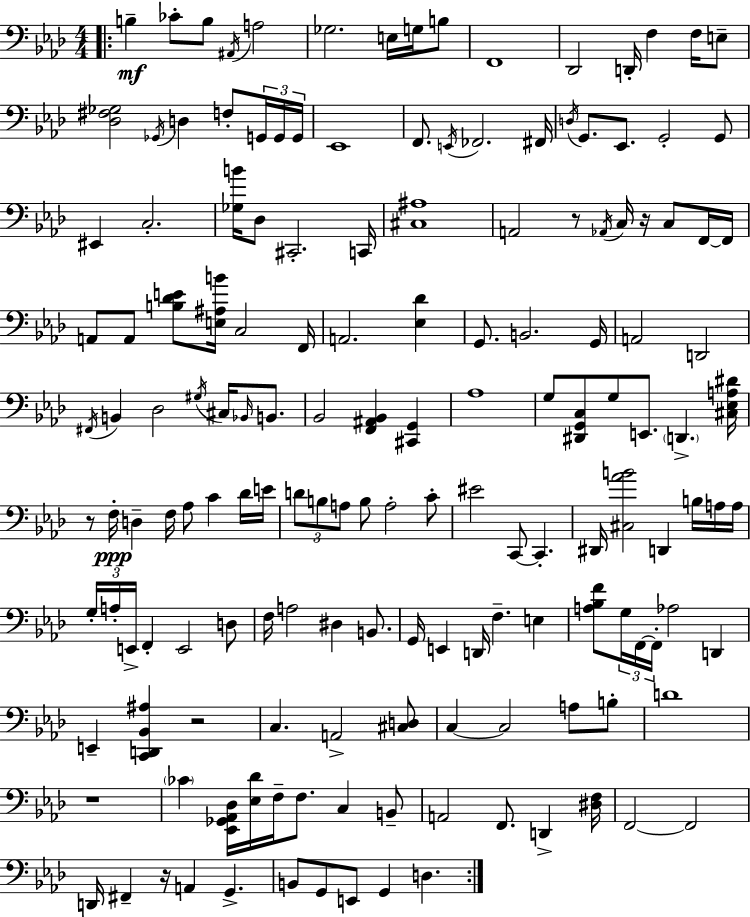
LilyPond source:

{
  \clef bass
  \numericTimeSignature
  \time 4/4
  \key f \minor
  \repeat volta 2 { \bar ".|:" b4--\mf ces'8-. b8 \acciaccatura { ais,16 } a2 | ges2. e16 g16 b8 | f,1 | des,2 d,16-. f4 f16 e8-- | \break <des fis ges>2 \acciaccatura { ges,16 } d4 f8-. \tuplet 3/2 { g,16 g,16 g,16 } | ees,1 | f,8. \acciaccatura { e,16 } fes,2. fis,16 | \acciaccatura { d16 } g,8. ees,8. g,2-. g,8 | \break eis,4 c2.-. | <ges b'>16 des8 cis,2.-. c,16 | <cis ais>1 | a,2 r8 \acciaccatura { aes,16 } c16 r16 c8 f,16~ f,16 | \break a,8 a,8 <b des' e'>8 <e ais b'>16 c2 f,16 | a,2. <ees des'>4 | g,8. b,2. g,16 | a,2 d,2 | \break \acciaccatura { fis,16 } b,4 des2 \acciaccatura { gis16 } cis16 \grace { bes,16 } b,8. | bes,2 <f, ais, bes,>4 <cis, g,>4 | aes1 | g8 <dis, g, c>8 g8 e,8. \parenthesize d,4.-> <cis ees a dis'>16 | \break r8 f16-.\ppp d4-- f16 aes8 c'4 des'16 e'16 | \tuplet 3/2 { d'8 b8 a8 } b8 a2-. c'8-. | eis'2 c,8~ c,4.-. | dis,16 <cis aes' b'>2 d,4 b16 a16 a16 | \break \tuplet 3/2 { g16-. a16-. e,16-> } f,4-. e,2 d8 | f16 a2 dis4 b,8. | g,16 e,4 d,16 f4.-- e4 | <a bes f'>8 \tuplet 3/2 { g16 f,16~ f,16-. } aes2 d,4 | \break e,4-- <c, d, bes, ais>4 r2 | c4. a,2-> <cis d>8 | c4~ c2 a8 b8-. | d'1 | \break r1 | \parenthesize ces'4 <ees, ges, aes, des>16 <ees des'>16 f16-- f8. c4 b,8-- | a,2 f,8. d,4-> <dis f>16 | f,2~ f,2 | \break d,16 fis,4-- r16 a,4 g,4.-> | b,8 g,8 e,8 g,4 d4. | }
}